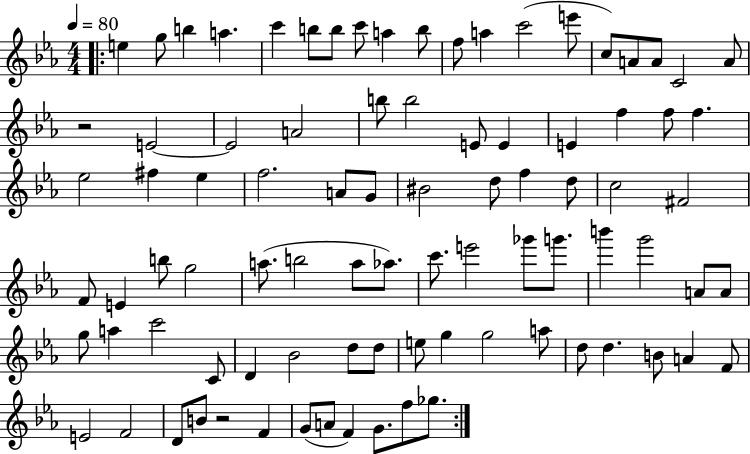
{
  \clef treble
  \numericTimeSignature
  \time 4/4
  \key ees \major
  \tempo 4 = 80
  \repeat volta 2 { \bar ".|:" e''4 g''8 b''4 a''4. | c'''4 b''8 b''8 c'''8 a''4 b''8 | f''8 a''4 c'''2( e'''8 | c''8) a'8 a'8 c'2 a'8 | \break r2 e'2~ | e'2 a'2 | b''8 b''2 e'8 e'4 | e'4 f''4 f''8 f''4. | \break ees''2 fis''4 ees''4 | f''2. a'8 g'8 | bis'2 d''8 f''4 d''8 | c''2 fis'2 | \break f'8 e'4 b''8 g''2 | a''8.( b''2 a''8 aes''8.) | c'''8. e'''2 ges'''8 g'''8. | b'''4 g'''2 a'8 a'8 | \break g''8 a''4 c'''2 c'8 | d'4 bes'2 d''8 d''8 | e''8 g''4 g''2 a''8 | d''8 d''4. b'8 a'4 f'8 | \break e'2 f'2 | d'8 b'8 r2 f'4 | g'8( a'8 f'4) g'8. f''8 ges''8. | }
}